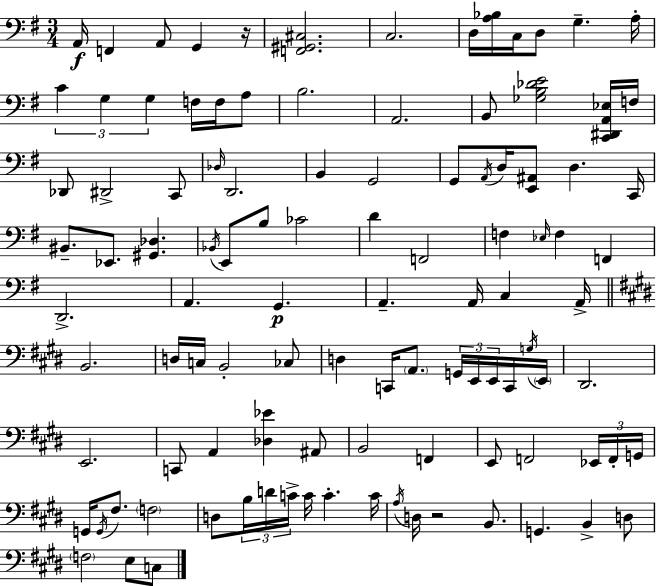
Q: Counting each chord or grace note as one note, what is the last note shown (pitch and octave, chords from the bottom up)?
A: C3